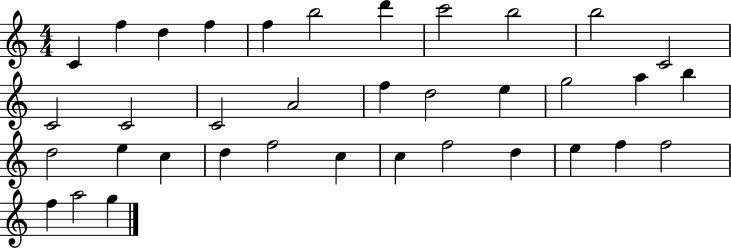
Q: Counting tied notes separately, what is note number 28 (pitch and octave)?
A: C5